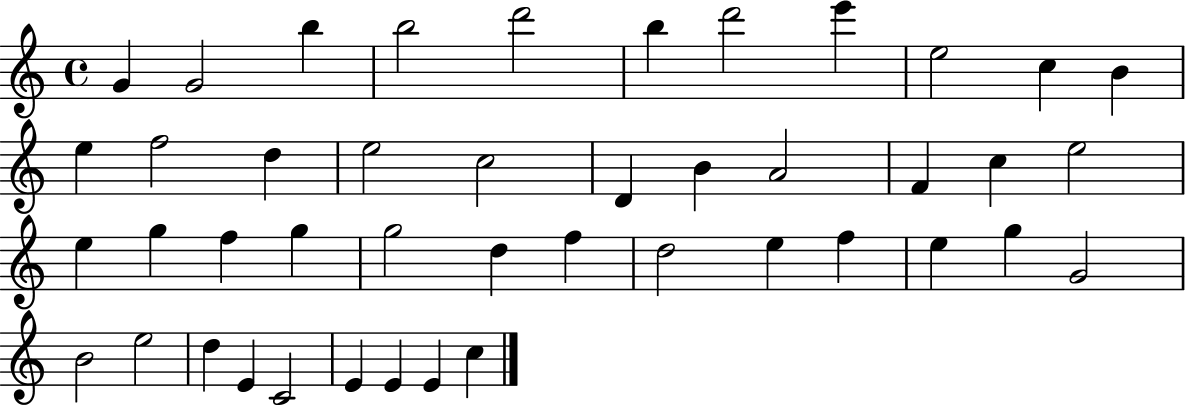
X:1
T:
M:C
L:1/8
K:C
G2 G4 b2 | b4 d'4 | b2 d'4 e'2 | e4 c2 B2 |
e2 f4 d2 | e4 c4 | D2 B2 A4 | F2 c2 e4 |
e2 g2 f2 g2 | g4 d2 f2 | d4 e2 f2 | e2 g2 G4 |
B4 e4 | d2 E2 C4 | E2 E2 E2 c2 |]